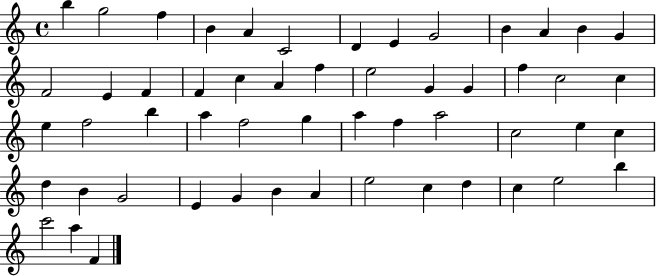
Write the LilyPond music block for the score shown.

{
  \clef treble
  \time 4/4
  \defaultTimeSignature
  \key c \major
  b''4 g''2 f''4 | b'4 a'4 c'2 | d'4 e'4 g'2 | b'4 a'4 b'4 g'4 | \break f'2 e'4 f'4 | f'4 c''4 a'4 f''4 | e''2 g'4 g'4 | f''4 c''2 c''4 | \break e''4 f''2 b''4 | a''4 f''2 g''4 | a''4 f''4 a''2 | c''2 e''4 c''4 | \break d''4 b'4 g'2 | e'4 g'4 b'4 a'4 | e''2 c''4 d''4 | c''4 e''2 b''4 | \break c'''2 a''4 f'4 | \bar "|."
}